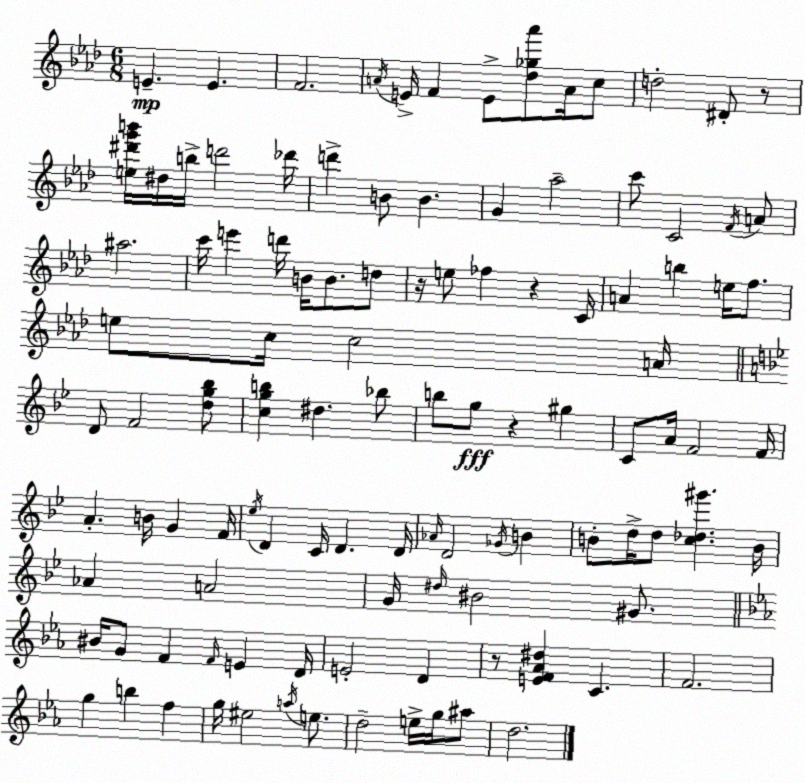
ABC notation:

X:1
T:
M:6/8
L:1/8
K:Ab
!mp!!tenuto!=E3 =E3 | F6 | {/=A/2} !accent!=E/2 F2 !accent!=E [d_g_a'] =A/2 c | .=d4 .^D z |
[=e^d'g'=b']/2 ^d/2 !accent!=b/2 =d'4 _d'/2 | !accent!=d'2 =B =B3 | G2 !tenuto!a4 | c' C4 {/F/2} =A |
^a6 | c'/2 =e'2 =d'/2 =B/2 =B3/2 =d | z/2 =e _f2 z2 C/2 | =A2 =b2 =e/2 f3/2 |
=e c/2 c4 =A/2 ||
K:Bb
D F4 [dgb] | [cg=b]2 ^d3 _b | =b !fff!g z2 ^g2 | C A/2 F4 F/2 |
.A3 =B/2 G2 F/2 | {/e/2} D2 C/2 D3 D/2 | {_A/2} D4 {/_G/2} =B2 | .=B !accent!d/2 d [c_d^g']3 =B/2 |
_A2 =A4 | G/2 {^d/2} ^B4 ^G3/2 ||
K:Cm
^B/2 G F2 {F/2} =E2 D/2 | .=E4 D2 | z [=EFA^d]2 C3 | F6 |
g2 =b2 f2 | g/2 ^e4 {/=a/2} =e3/2 | !tenuto!d4 !accent!=e/2 g/2 ^a | d6 |]